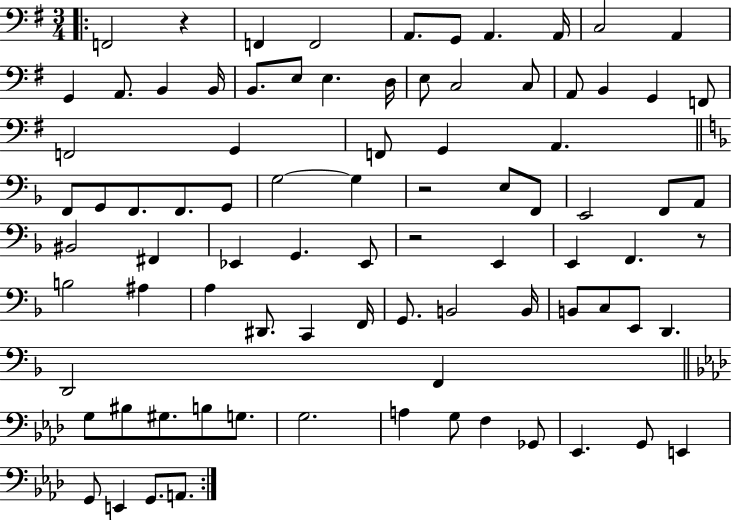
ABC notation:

X:1
T:
M:3/4
L:1/8
K:G clef=bass
|: =F,,4 z2 | =F,,2 =F,,4 | A,,3/2 G,, A,,3 A,,/2 | C,4 A,,2 |
G,,2 A,,3/2 B,,2 B,,/2 | B,,3/2 E, E,3 D,/2 | E, C,4 C, | A,, B,,2 G,,2 =F,, |
=F,,4 G,,2 | =F,, G,,2 A,,3 ||
K:F clef=bass
F,, G,, F,,3/2 F,,3/2 G,, | G,4- G,2 | z4 E, F,, | E,,4 F,, A,, |
^B,,4 ^F,,2 | _E,,2 G,,3 _E,, | z4 E,,2 | E,,2 F,,3 z |
=B,4 ^A,2 | A,2 ^D,,3/2 C,,2 F,,/2 | G,,3/2 =B,,4 =B,,/2 | =B,, C, E,, D,,3 |
D,,4 F,,2 ||
K:Ab clef=bass
G, ^B, ^G,3/2 =B, =G,3/2 | G,6 | =A,2 G, F,2 _G,, | E,,3 G,, =E,,2 |
G,, =E,,2 G,,3/2 =A,,3/2 :|